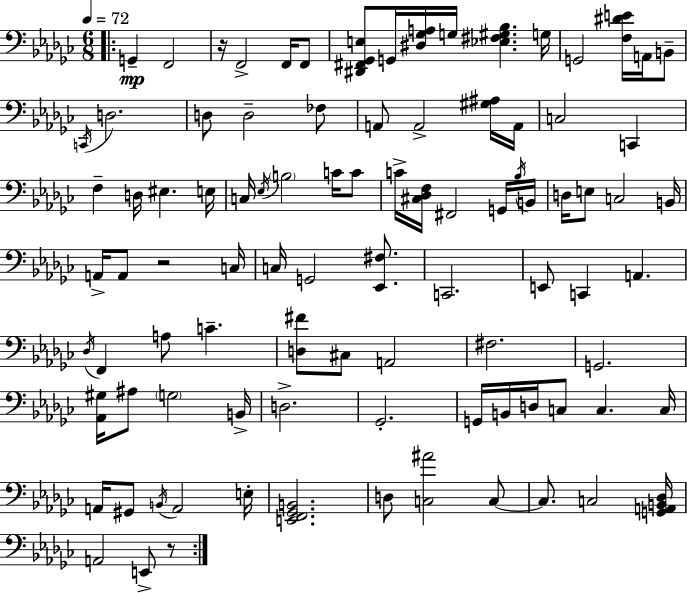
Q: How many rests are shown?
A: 3